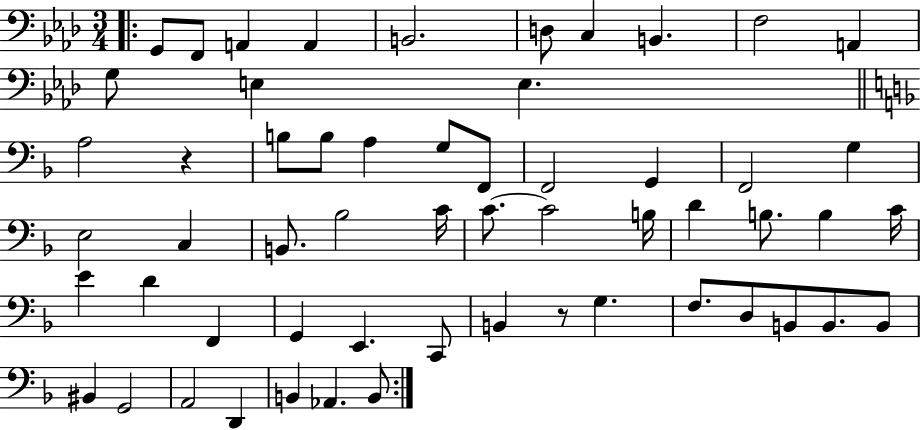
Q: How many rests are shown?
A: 2